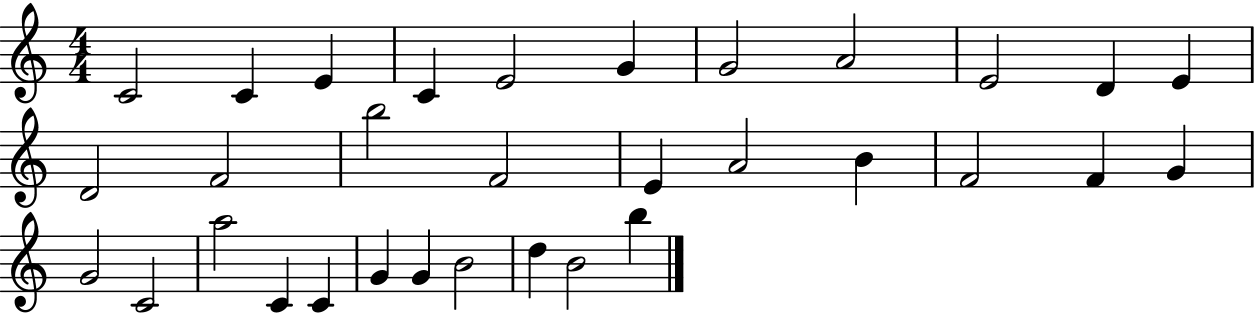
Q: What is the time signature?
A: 4/4